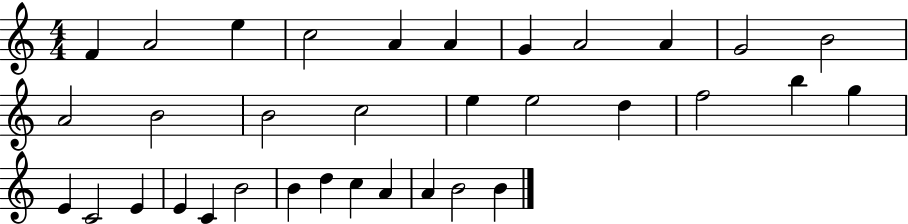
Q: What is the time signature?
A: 4/4